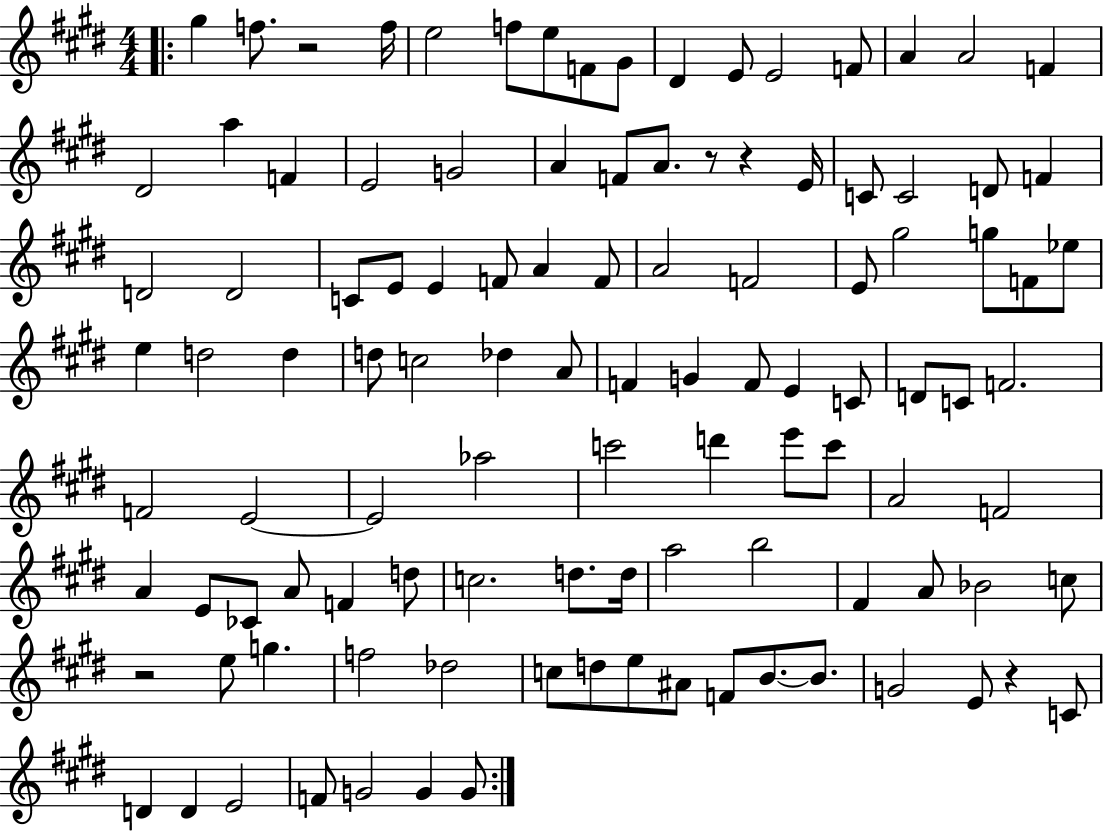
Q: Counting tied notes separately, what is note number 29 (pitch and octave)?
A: D4